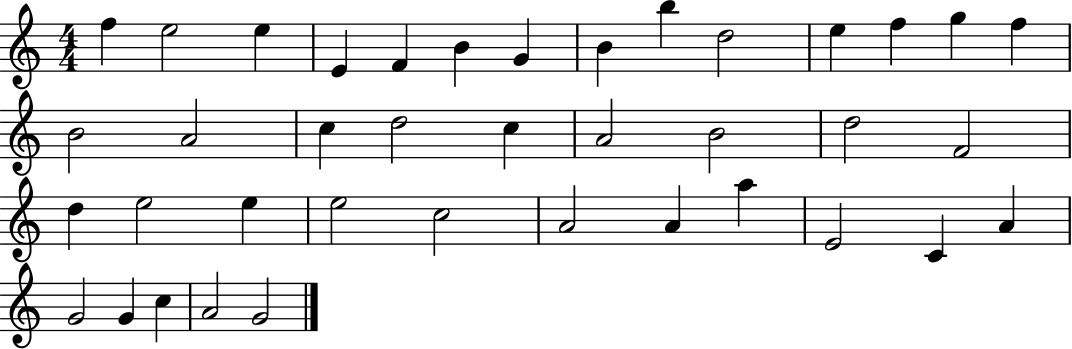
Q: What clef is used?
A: treble